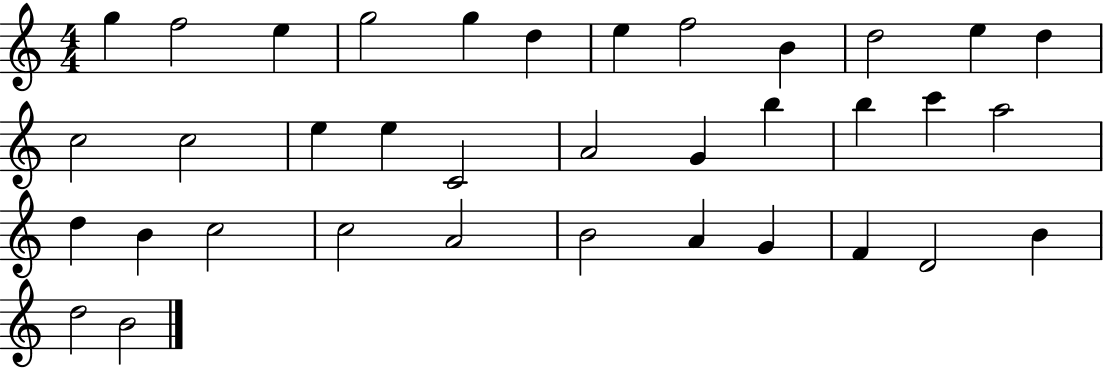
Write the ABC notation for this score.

X:1
T:
M:4/4
L:1/8
K:C
g2 f4 e2 | g4 g2 d2 | e2 f4 B2 | d4 e2 d2 |
c4 c4 | e2 e2 C4 | A4 G2 b2 | b2 c'2 a4 |
d2 B2 c4 | c4 A4 | B4 A2 G2 | F2 D4 B2 |
d4 B4 |]